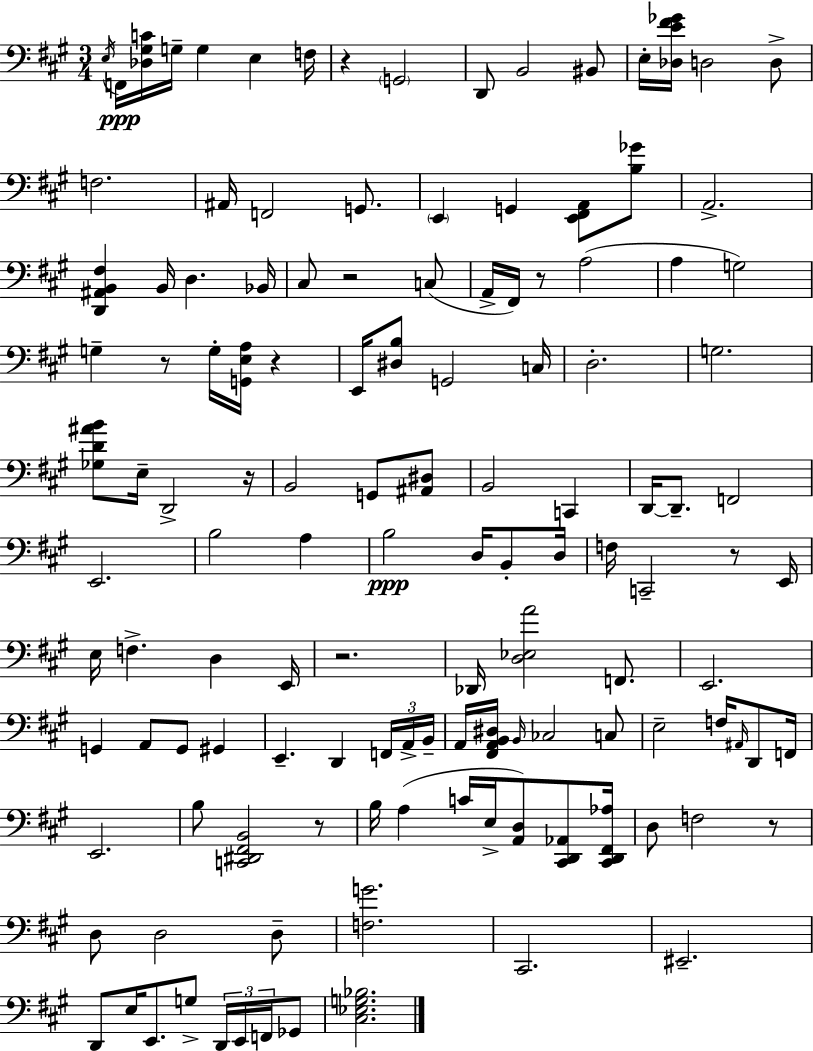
X:1
T:
M:3/4
L:1/8
K:A clef=bass
{/E,/2} !ppp!=F,,/2 [_D,G,=C]/2 !tenuto!=G,/2 =G,2 E,2 =F,/2 | z2 =G,,4 | D,, B,,4 ^B,, | .E,/2 [_D,EF_G]/2 =D,4 !accent!=D, |
=F,6 | ^A,,/2 =F,,4 =G,,3/2 | E,,2 =G,,2 [E,,F,,A,,] [B,_G] | !accent!A,,6 |
[D,,^A,,B,,F,]2 B,,/2 D,3 _B,,/2 | C, z4 (=C, | !accent!A,,/2 F,,/2) z (A,4 | A,2 =G,4) |
!tenuto!=G,2 z .=G,/2 [=G,,E,A,]/2 z2 | E,,/2 [^D,B,] =G,,4 =C,/2 | .D,6 | =G,6 |
[_G,D^AB] !tenuto!E,/2 !accent!D,,4 z/2 | B,,4 =G,, [^A,,^D,] | B,,4 =C,,2 | D,,/2- !tenuto!D,,3/2 =F,,4 |
E,,6 | B,4 A,2 | !ppp!B,4 D,/2 .B,, D,/2 | =F,/2 !tenuto!=C,,4 z E,,/2 |
E,/2 !accent!=F,3 D,2 E,,/2 | z6 | _D,,/2 [=D,_E,A]4 =F,,3/2 | E,,6 |
=G,,2 A,, =G,, ^G,,2 | !tenuto!E,,3 D,,2 (3=F,,/2 !accent!A,,/2 !tenuto!B,,/2 | A,,/2 [F,,A,,B,,^D,]/2 {B,,/2} _C,4 =C, | !tenuto!E,4 =F,/2 {^A,,/2} D,, =F,,/2 |
E,,6 | B, [=C,,^D,,F,,B,,]4 z | B,/2 (A,2 =C/2 !accent!E,/2 [A,,D,]) [^C,,D,,_A,,] [^C,,D,,F,,_A,]/2 | D, =F,4 z |
D, D,4 !tenuto!D, | [=F,=G]6 | C,,6 | !tenuto!^E,,6 |
D,, E,/2 E,,3/2 !accent!=G, (3D,,/2 E,,/2 =F,,/2 _G,, | [C,_E,=G,_B,]6 |]